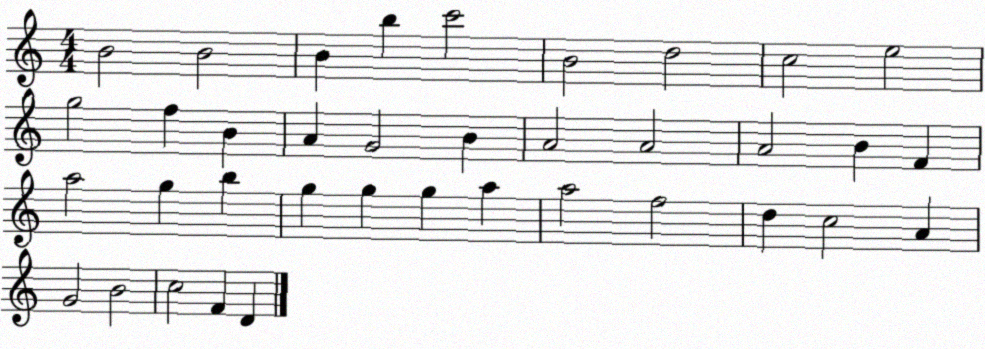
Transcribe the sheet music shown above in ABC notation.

X:1
T:
M:4/4
L:1/8
K:C
B4 B4 | B2 b2 c'4 | B4 d4 | c4 e4 |
g4 f2 B2 | A2 G4 B2 | A4 A4 | A4 B2 F2 |
a4 g2 b2 | g2 g2 g2 a2 | a4 f4 | d2 c4 A2 |
G4 B4 | c4 F2 D2 |]